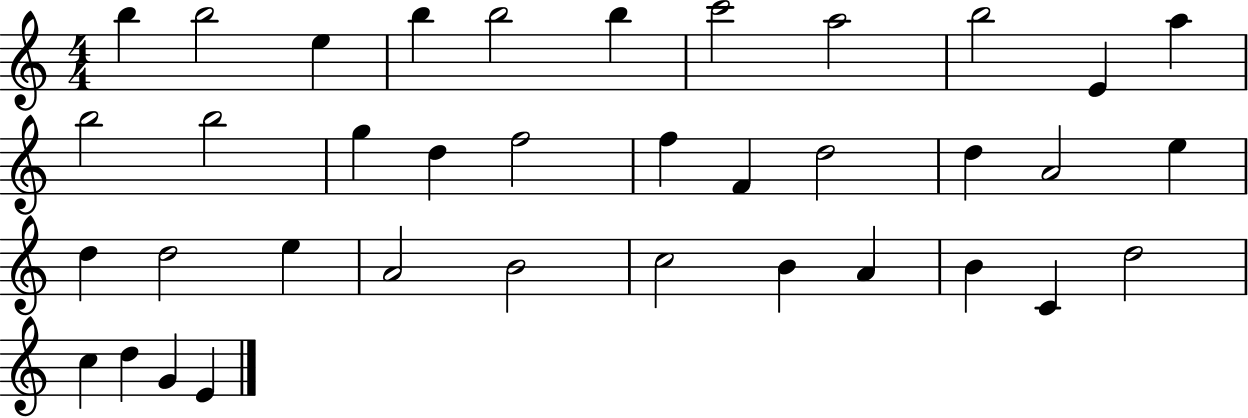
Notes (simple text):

B5/q B5/h E5/q B5/q B5/h B5/q C6/h A5/h B5/h E4/q A5/q B5/h B5/h G5/q D5/q F5/h F5/q F4/q D5/h D5/q A4/h E5/q D5/q D5/h E5/q A4/h B4/h C5/h B4/q A4/q B4/q C4/q D5/h C5/q D5/q G4/q E4/q